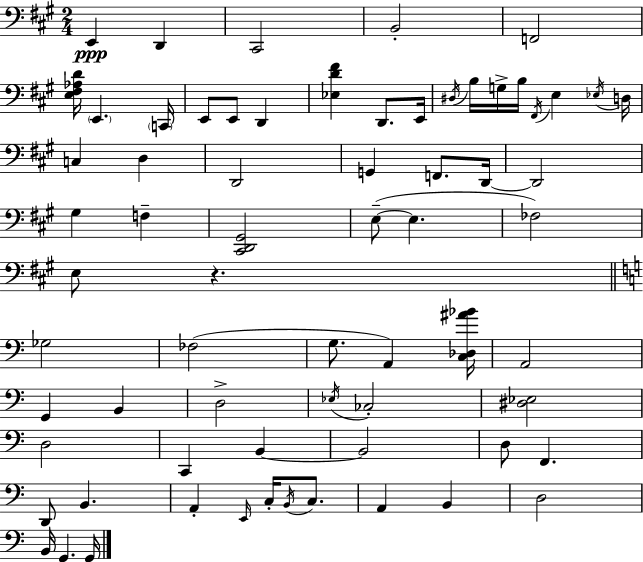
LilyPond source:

{
  \clef bass
  \numericTimeSignature
  \time 2/4
  \key a \major
  e,4\ppp d,4 | cis,2 | b,2-. | f,2 | \break <e fis aes d'>16 \parenthesize e,4. \parenthesize c,16 | e,8 e,8 d,4 | <ees d' fis'>4 d,8. e,16 | \acciaccatura { dis16 } b16 g16-> b16 \acciaccatura { fis,16 } e4 \acciaccatura { ees16 } d16 | \break c4 d4 | d,2 | g,4 f,8. d,16~ | d,2 | \break gis4 f4-- | <cis, d, gis,>2 | e8--~( e4. | fes2) | \break e8 r4. | \bar "||" \break \key a \minor ges2 | fes2( | g8. a,4) <c des ais' bes'>16 | a,2 | \break g,4 b,4 | d2-> | \acciaccatura { ees16 } ces2-. | <dis ees>2 | \break d2 | c,4 b,4~ | b,2 | d8 f,4. | \break d,8 b,4. | a,4-. \grace { e,16 } c16-. \acciaccatura { b,16 } c8. | a,4 b,4 | d2 | \break b,16 g,4. g,16 | \bar "|."
}